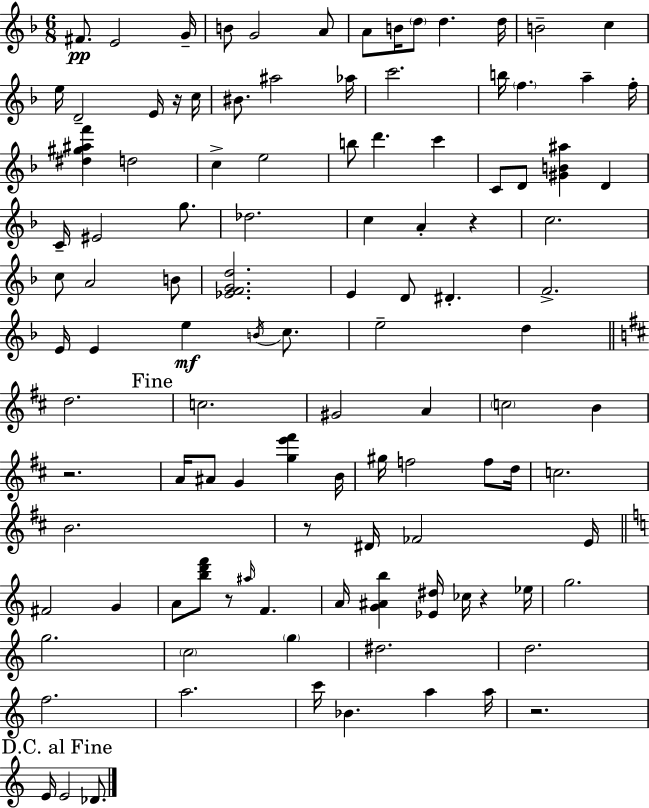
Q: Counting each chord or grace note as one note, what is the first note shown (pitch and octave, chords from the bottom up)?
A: F#4